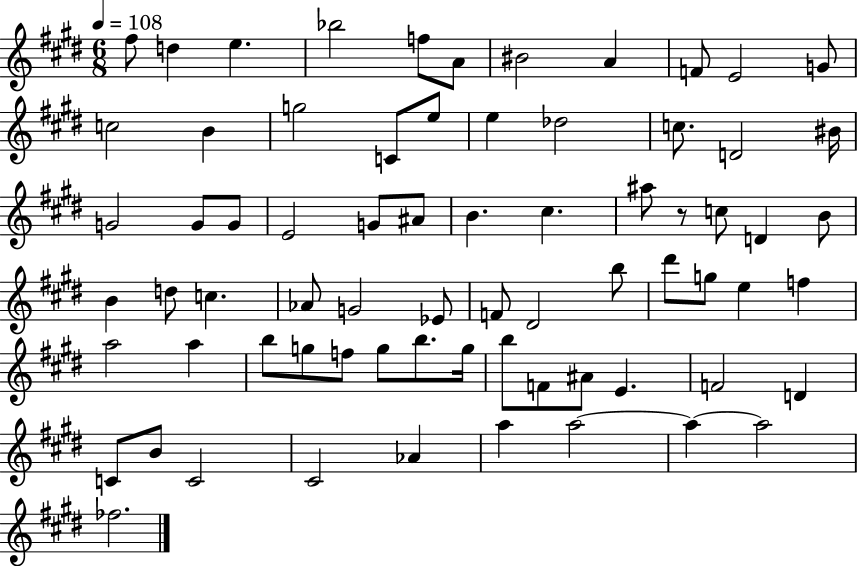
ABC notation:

X:1
T:
M:6/8
L:1/8
Q:1/4=108
K:E
f =d2 e3 | _b4 =f A | ^B4 A2 | =F E4 =G |
=c4 B2 | =g4 =C e | e2 _d4 | =c3/2 =D4 ^B/2 |
=G4 =G =G | E4 =G ^A | B3 c3 | ^a z =c =D2 B |
B2 =d =c3 | _A =G4 _E | =F D4 b | d' =g e2 =f2 |
a4 a2 | b =g =f =g b3/2 =g/2 | b =F ^A E3 | =F4 =D2 |
=C B =C4 | C4 _A2 | a2 a4- | a2- a4 |
_f6 |]